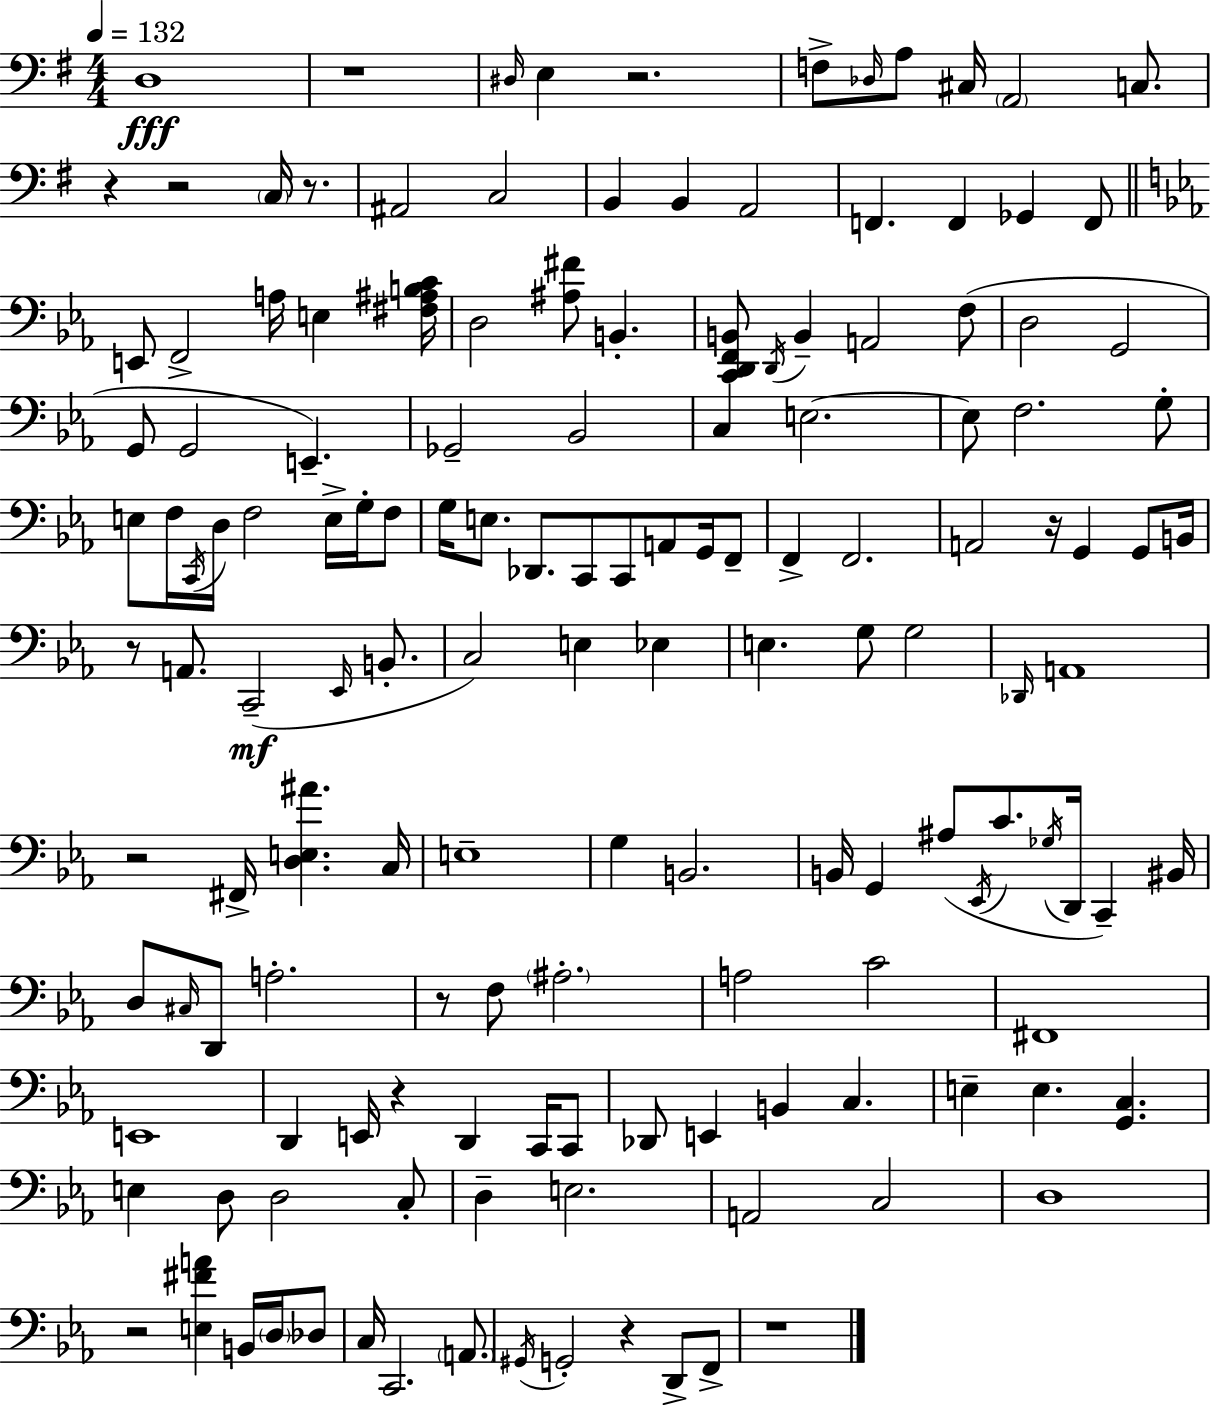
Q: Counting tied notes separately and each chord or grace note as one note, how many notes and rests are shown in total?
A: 148